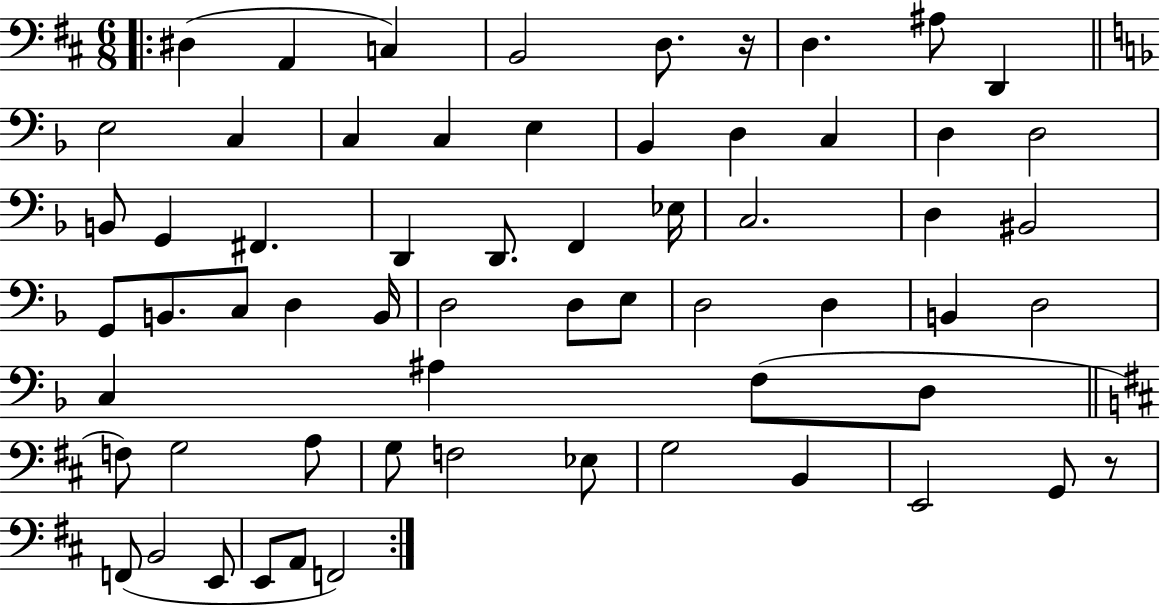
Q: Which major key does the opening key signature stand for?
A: D major